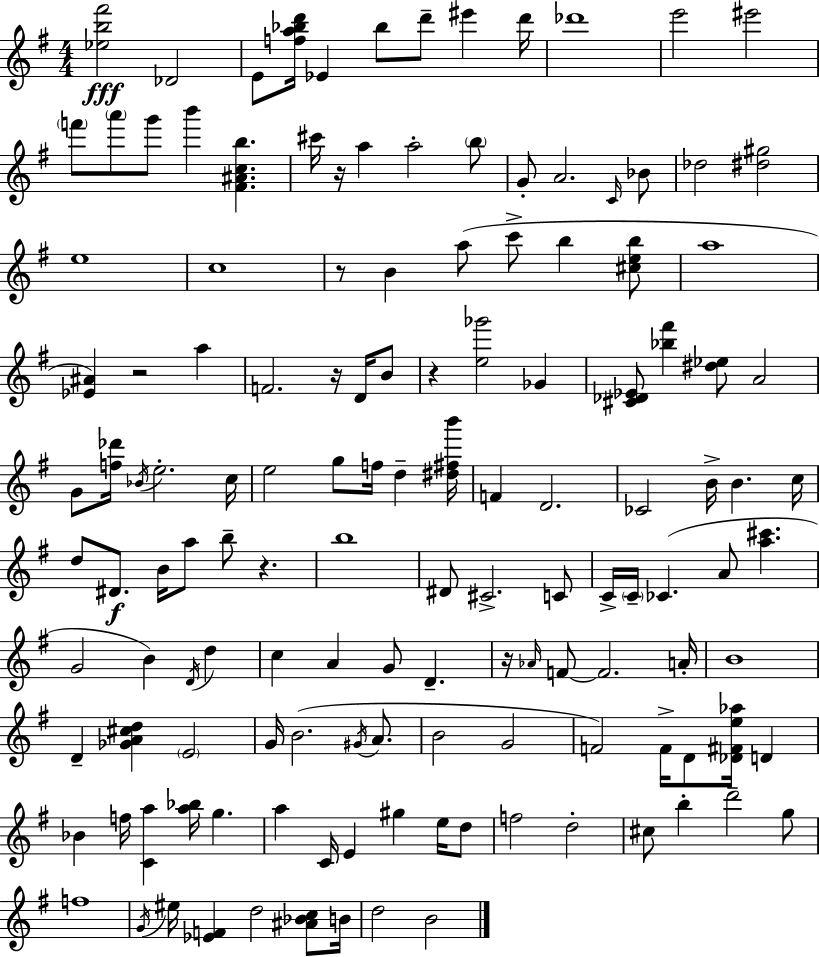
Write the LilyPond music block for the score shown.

{
  \clef treble
  \numericTimeSignature
  \time 4/4
  \key e \minor
  <ees'' b'' fis'''>2\fff des'2 | e'8 <f'' a'' bes'' d'''>16 ees'4 bes''8 d'''8-- eis'''4 d'''16 | des'''1 | e'''2 eis'''2 | \break \parenthesize f'''8 \parenthesize a'''8 g'''8 b'''4 <fis' ais' c'' b''>4. | cis'''16 r16 a''4 a''2-. \parenthesize b''8 | g'8-. a'2. \grace { c'16 } bes'8 | des''2 <dis'' gis''>2 | \break e''1 | c''1 | r8 b'4 a''8( c'''8-> b''4 <cis'' e'' b''>8 | a''1 | \break <ees' ais'>4) r2 a''4 | f'2. r16 d'16 b'8 | r4 <e'' ges'''>2 ges'4 | <cis' des' ees'>8 <bes'' fis'''>4 <dis'' ees''>8 a'2 | \break g'8 <f'' des'''>16 \acciaccatura { bes'16 } e''2.-. c''16 | e''2 g''8 f''16 d''4-- <dis'' fis'' b'''>16 | f'4 d'2. | ces'2 b'16-> b'4. c''16 | \break d''8 dis'8.\f b'16 a''8 b''8-- r4. | b''1 | dis'8 cis'2.-> c'8 | c'16-> \parenthesize c'16-- ces'4.( a'8 <a'' cis'''>4. | \break g'2 b'4) \acciaccatura { d'16 } d''4 | c''4 a'4 g'8 d'4.-- | r16 \grace { aes'16 } f'8~ f'2. a'16-. | b'1 | \break d'4-- <ges' a' cis'' d''>4 \parenthesize e'2 | g'16 b'2.( \acciaccatura { gis'16 } a'8. | b'2 g'2 | f'2) f'16-> d'8 <des' fis' e'' aes''>16 d'4 | \break bes'4 f''16 <c' a''>4 <a'' bes''>16 g''4. | a''4 c'16 e'4 gis''4 e''16 d''8 | f''2 d''2-. | cis''8 b''4-. d'''2-- g''8 | \break f''1 | \acciaccatura { g'16 } eis''16 <ees' f'>4 d''2 <ais' bes' c''>8 b'16 | d''2 b'2 | \bar "|."
}